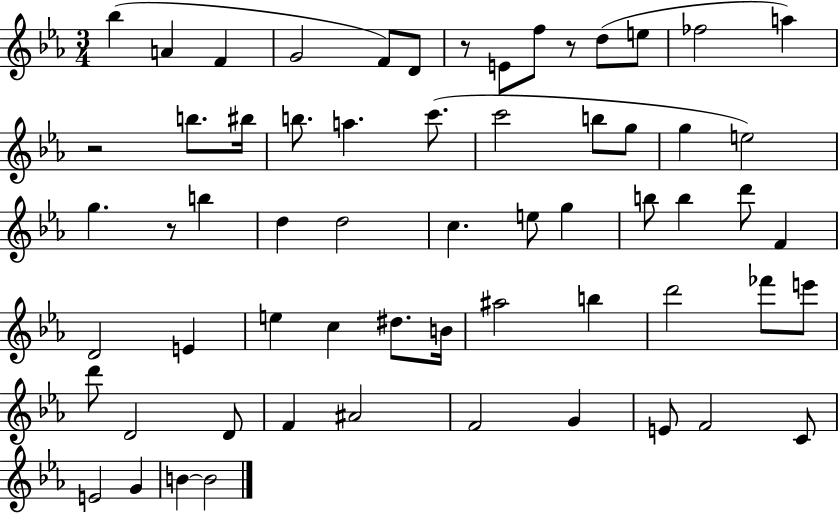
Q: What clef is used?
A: treble